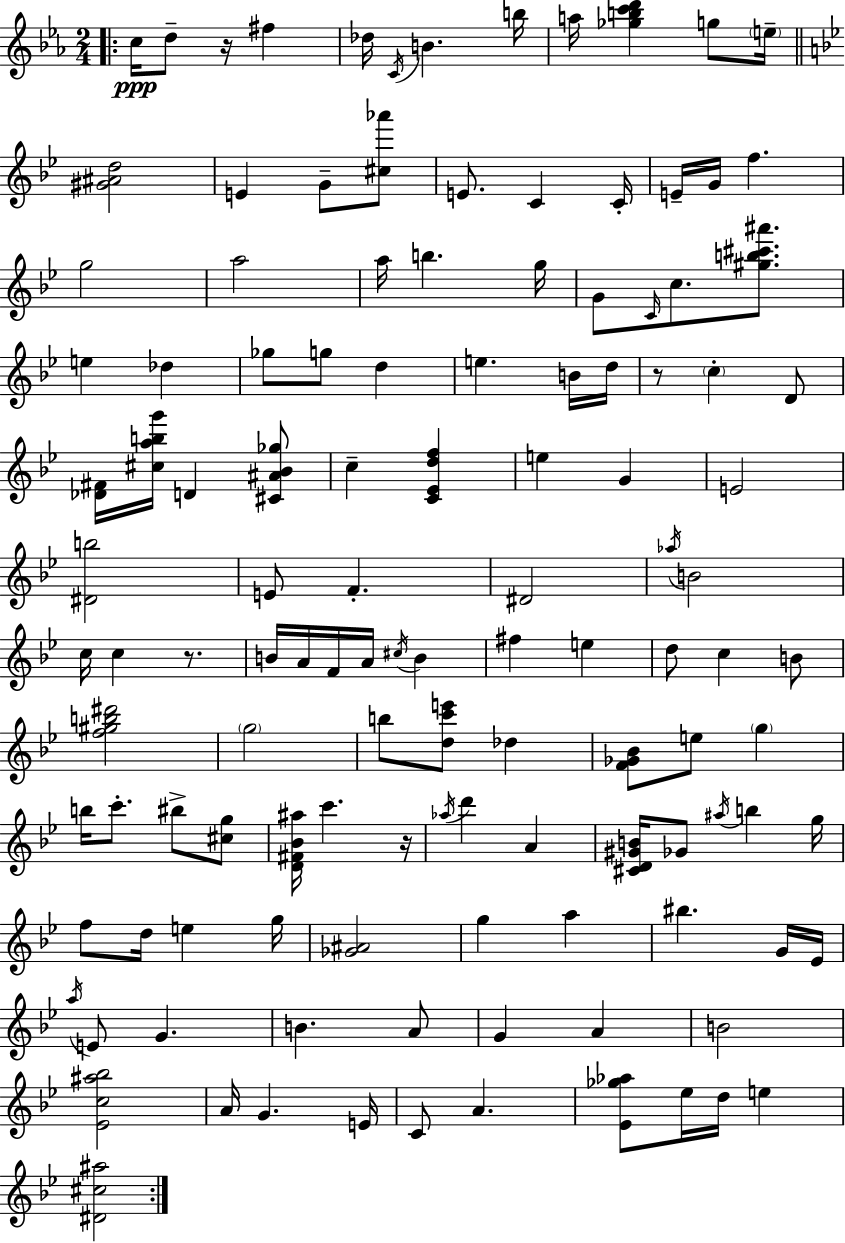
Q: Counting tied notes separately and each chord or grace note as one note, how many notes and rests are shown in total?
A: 123